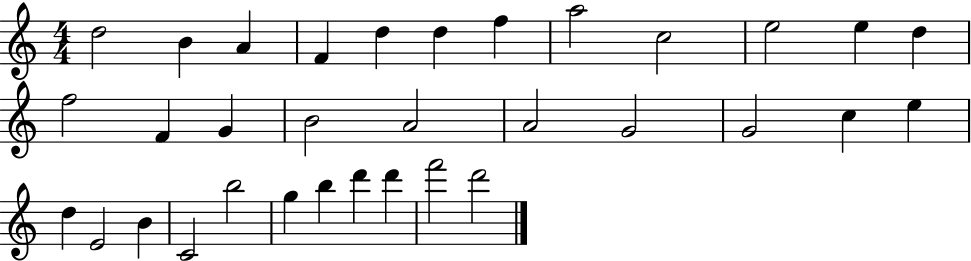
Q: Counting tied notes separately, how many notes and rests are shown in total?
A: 33